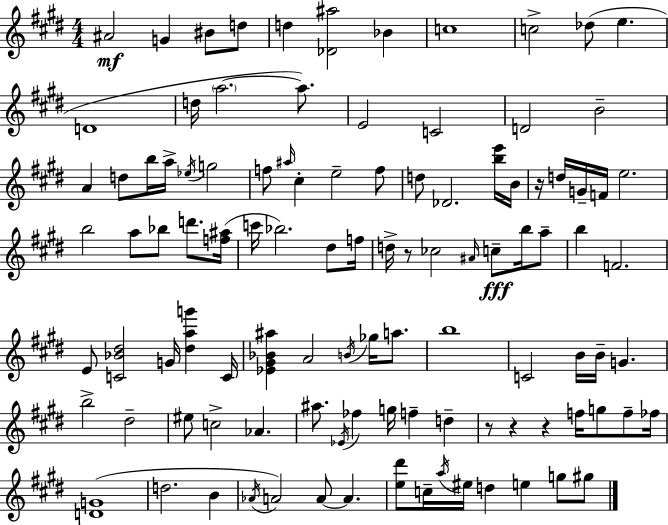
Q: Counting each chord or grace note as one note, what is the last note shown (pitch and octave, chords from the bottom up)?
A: G#5